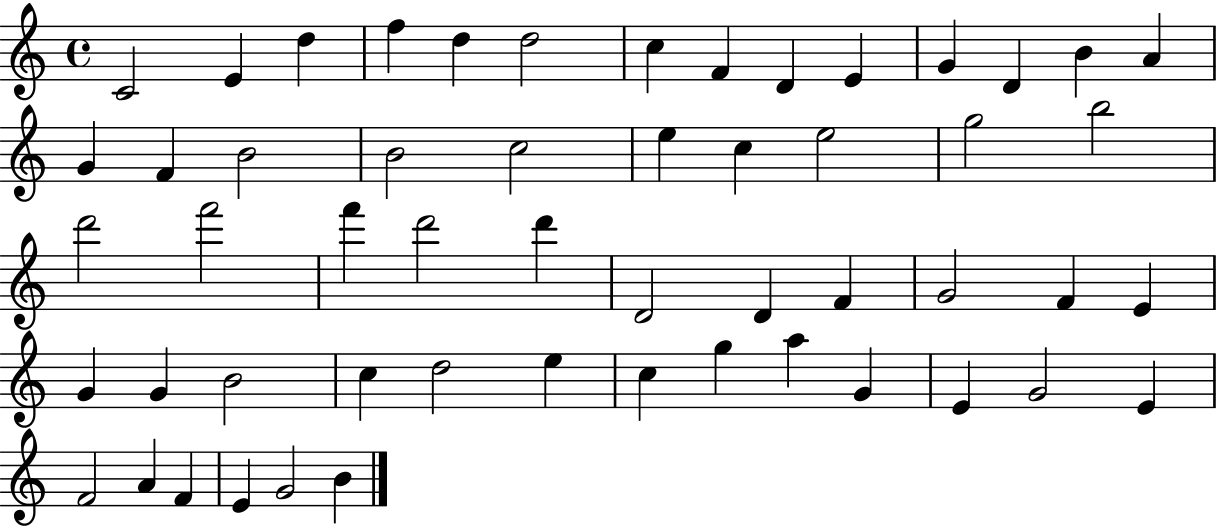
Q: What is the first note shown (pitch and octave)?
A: C4